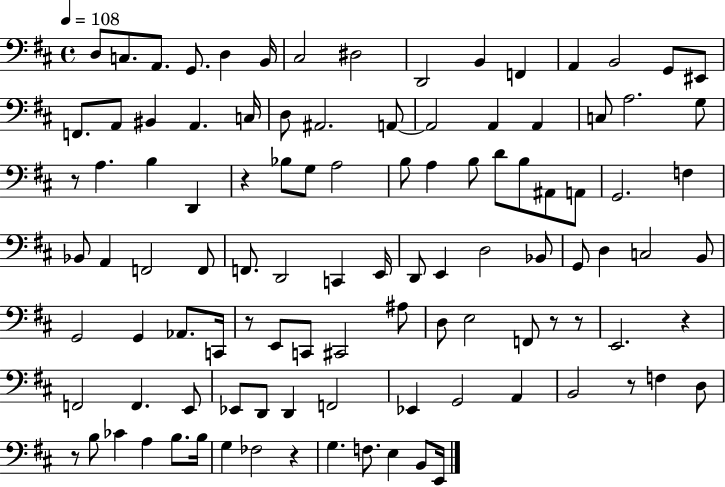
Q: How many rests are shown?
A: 9